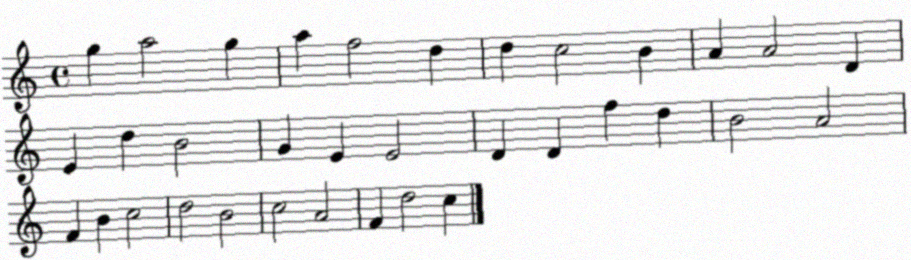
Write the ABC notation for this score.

X:1
T:
M:C
L:1/8
K:C
g2 a4 g2 | a2 f4 d2 | d2 c4 B2 | A2 A4 D2 |
E2 d2 B4 | G2 E2 E4 | D2 D2 f2 d2 | B4 A4 |
F2 B2 c4 | d4 B4 | c4 A4 | F2 d4 c2 |]